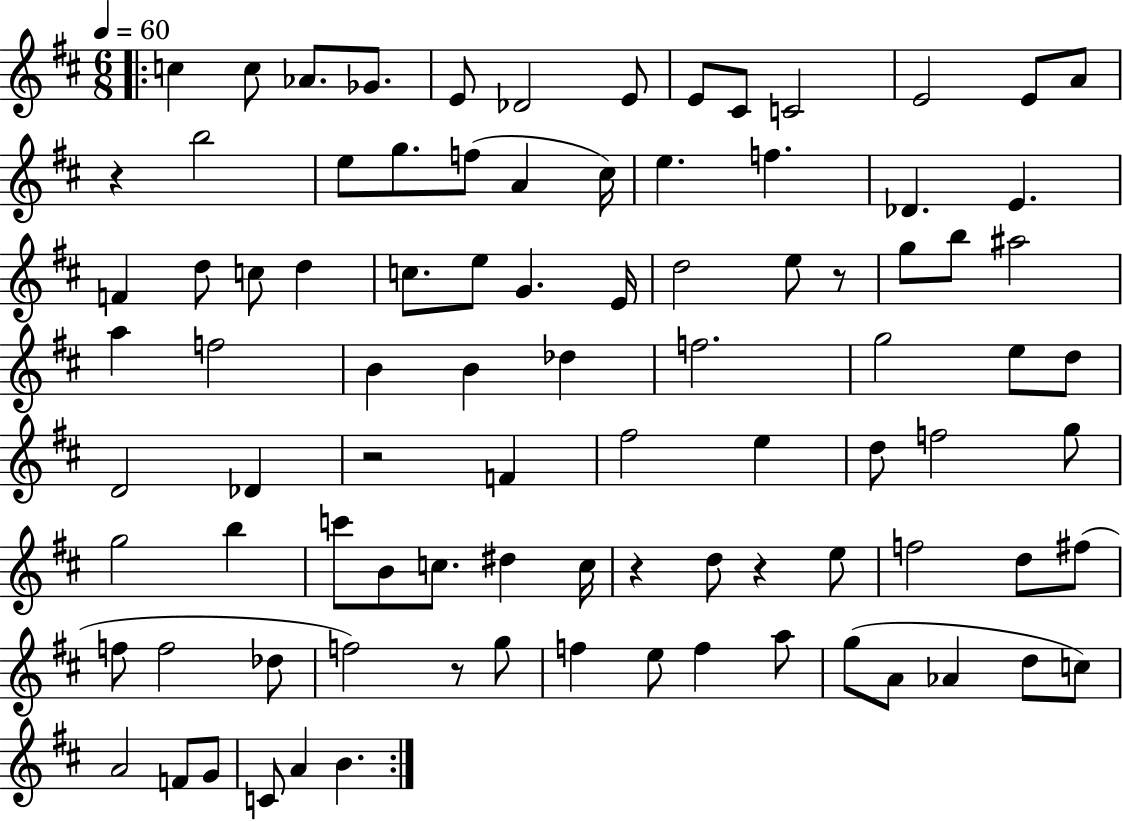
X:1
T:
M:6/8
L:1/8
Q:1/4=60
K:D
|: =c2 =c _A3/2 _G3/2 | E _D4 E | E C =C4 | E4 E A |
z2 b4 | e g3/2 (=f A2 c/2) | e3 =f3 | _D3 E3 |
=F2 d =c d2 | =c3/2 e G3 E/2 | d4 e z | g b ^a4 |
a2 =f4 | B2 B2 _d2 | =f6 | g4 e d |
D4 _D2 | z4 =F2 | f4 e2 | d =f4 g |
g4 b2 | =c' B =c3/2 ^d2 =c/2 | z2 d z2 e | =f4 d (^f |
=f =f4 _d | =f4) z g | =f2 e =f2 a | (g A _A2 d =c) |
A4 =F G | =C A2 B3 :|